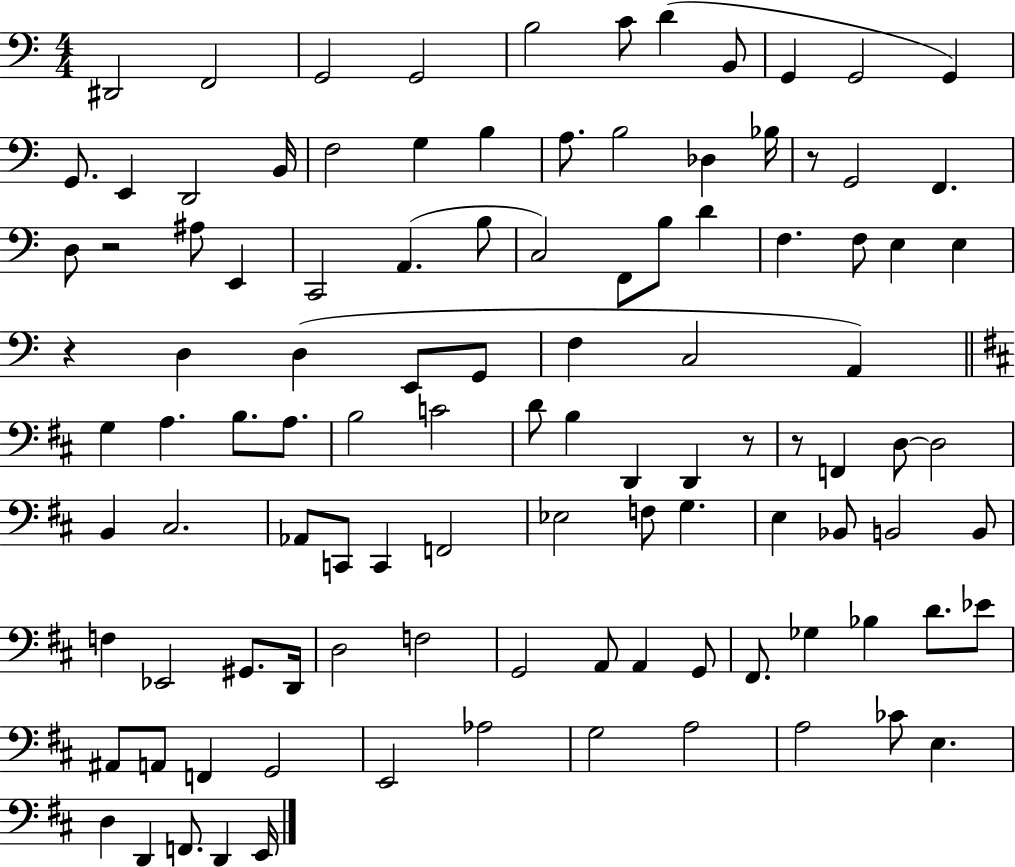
D#2/h F2/h G2/h G2/h B3/h C4/e D4/q B2/e G2/q G2/h G2/q G2/e. E2/q D2/h B2/s F3/h G3/q B3/q A3/e. B3/h Db3/q Bb3/s R/e G2/h F2/q. D3/e R/h A#3/e E2/q C2/h A2/q. B3/e C3/h F2/e B3/e D4/q F3/q. F3/e E3/q E3/q R/q D3/q D3/q E2/e G2/e F3/q C3/h A2/q G3/q A3/q. B3/e. A3/e. B3/h C4/h D4/e B3/q D2/q D2/q R/e R/e F2/q D3/e D3/h B2/q C#3/h. Ab2/e C2/e C2/q F2/h Eb3/h F3/e G3/q. E3/q Bb2/e B2/h B2/e F3/q Eb2/h G#2/e. D2/s D3/h F3/h G2/h A2/e A2/q G2/e F#2/e. Gb3/q Bb3/q D4/e. Eb4/e A#2/e A2/e F2/q G2/h E2/h Ab3/h G3/h A3/h A3/h Cb4/e E3/q. D3/q D2/q F2/e. D2/q E2/s